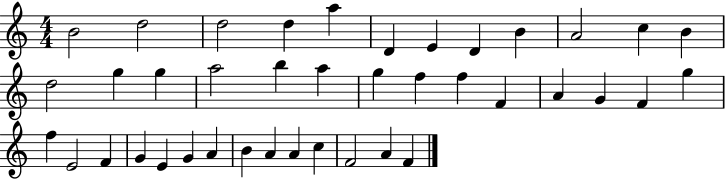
X:1
T:
M:4/4
L:1/8
K:C
B4 d4 | d4 d2 a2 | D2 E2 D2 B2 | A4 c2 B2 |
d4 g2 g2 | a4 b2 a2 | g2 f2 f2 F2 | A2 G2 F2 g2 |
f2 E4 F2 | G2 E2 G2 A2 | B2 A2 A2 c2 | F4 A2 F2 |]